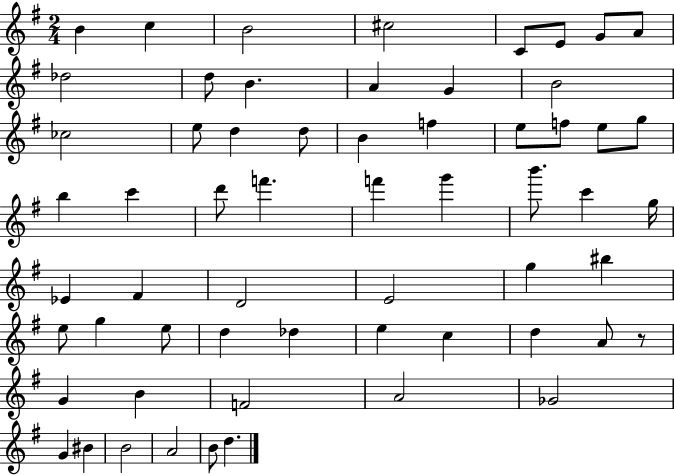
B4/q C5/q B4/h C#5/h C4/e E4/e G4/e A4/e Db5/h D5/e B4/q. A4/q G4/q B4/h Cb5/h E5/e D5/q D5/e B4/q F5/q E5/e F5/e E5/e G5/e B5/q C6/q D6/e F6/q. F6/q G6/q B6/e. C6/q G5/s Eb4/q F#4/q D4/h E4/h G5/q B#5/q E5/e G5/q E5/e D5/q Db5/q E5/q C5/q D5/q A4/e R/e G4/q B4/q F4/h A4/h Gb4/h G4/q B#4/q B4/h A4/h B4/e D5/q.